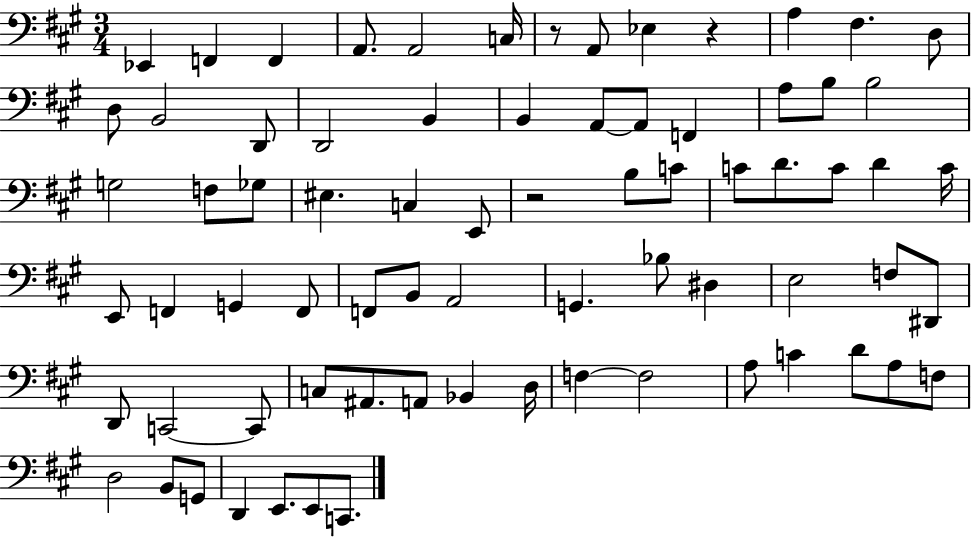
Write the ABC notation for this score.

X:1
T:
M:3/4
L:1/8
K:A clef=bass
_E,,2 =F,,2 =F,,2 | A,,3/2 A,,4 =C,/2 | z A,, _E,2 z2 | A,2 F,3 D, |
D, B,,4 D,, | D,,4 B,,2 | B,,2 A,,- A,, =F,,2 | A, B, B,4 |
=G,4 =F, _G, | ^E,3 =C,2 =E,, | z4 B, =C | =C D3/2 =C D2 =C/2 |
E,, =F,,2 =G,,2 =F,, | =F,, B,, A,,4 | =G,,3 _B, ^D,2 | E,4 =F, ^D,, |
D,, =C,,4- =C,, | =C, ^A,,3/2 =A,, _B,,2 D,/2 | =F,2- =F,4 | A, =C2 D A, =F, |
D,4 B,, =G,, | D,,2 E,,3/2 E,, =C,,3/2 |]